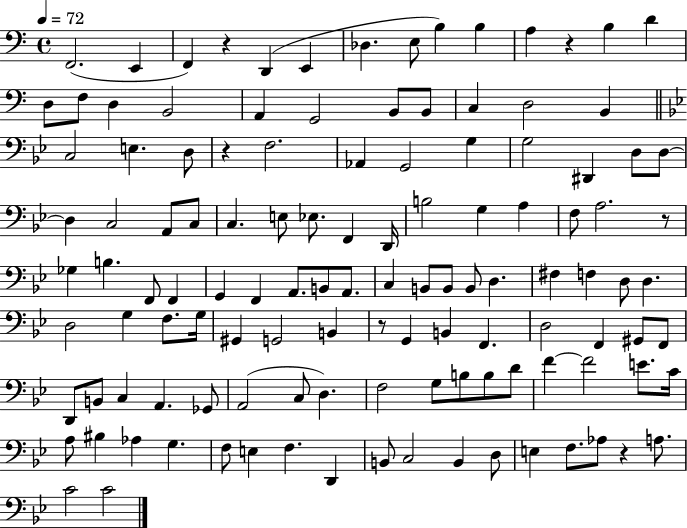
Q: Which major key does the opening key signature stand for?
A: C major